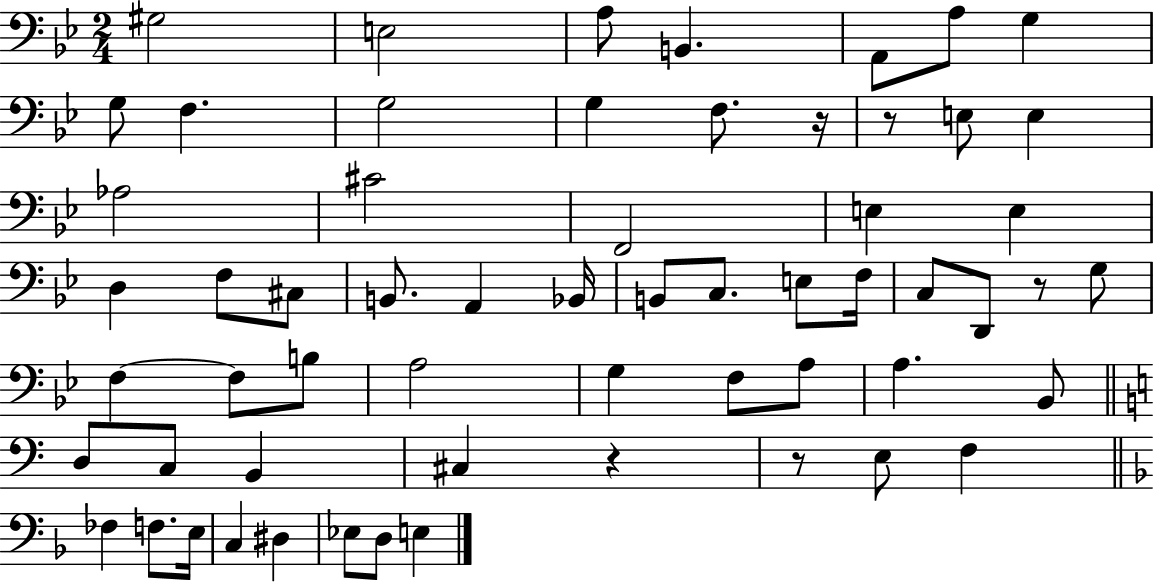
{
  \clef bass
  \numericTimeSignature
  \time 2/4
  \key bes \major
  gis2 | e2 | a8 b,4. | a,8 a8 g4 | \break g8 f4. | g2 | g4 f8. r16 | r8 e8 e4 | \break aes2 | cis'2 | f,2 | e4 e4 | \break d4 f8 cis8 | b,8. a,4 bes,16 | b,8 c8. e8 f16 | c8 d,8 r8 g8 | \break f4~ f8 b8 | a2 | g4 f8 a8 | a4. bes,8 | \break \bar "||" \break \key a \minor d8 c8 b,4 | cis4 r4 | r8 e8 f4 | \bar "||" \break \key d \minor fes4 f8. e16 | c4 dis4 | ees8 d8 e4 | \bar "|."
}